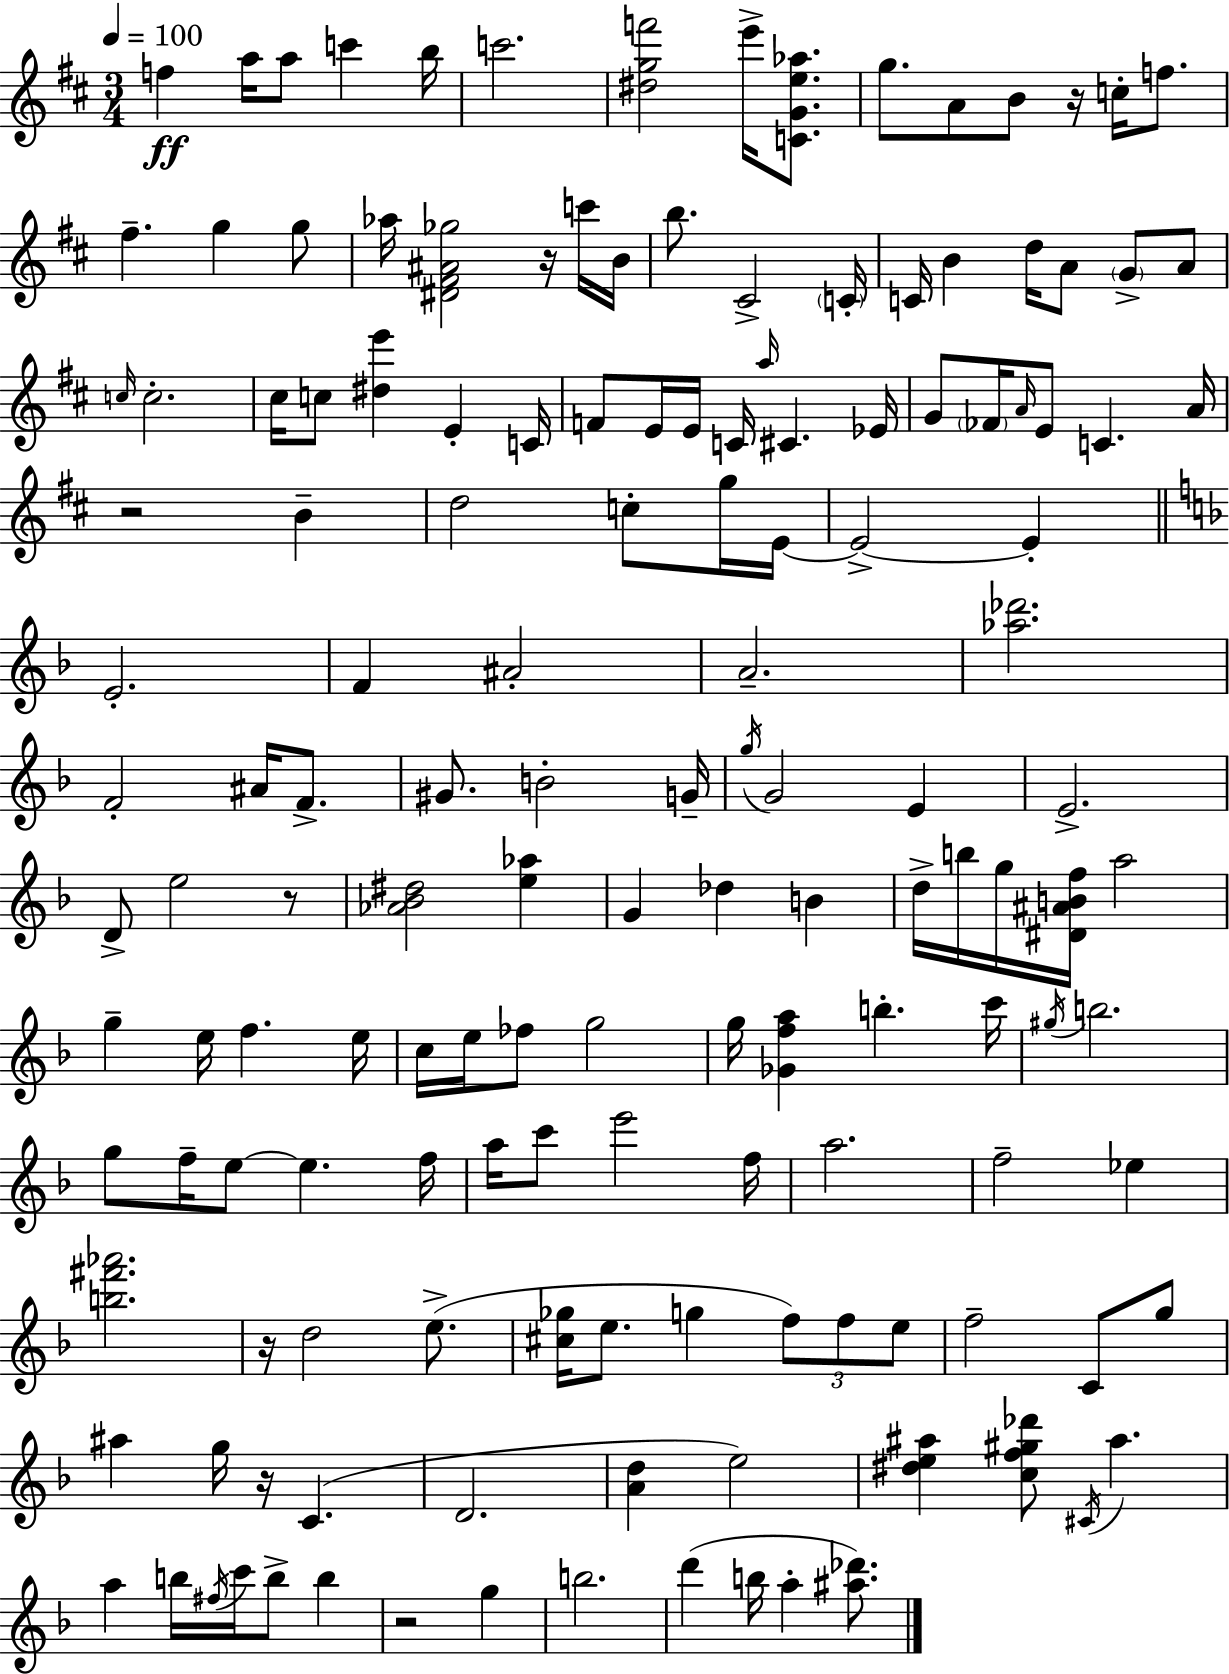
F5/q A5/s A5/e C6/q B5/s C6/h. [D#5,G5,F6]/h E6/s [C4,G4,E5,Ab5]/e. G5/e. A4/e B4/e R/s C5/s F5/e. F#5/q. G5/q G5/e Ab5/s [D#4,F#4,A#4,Gb5]/h R/s C6/s B4/s B5/e. C#4/h C4/s C4/s B4/q D5/s A4/e G4/e A4/e {C5/s} C5/h. C#5/s C5/e [D#5,E6]/q E4/q C4/s F4/e E4/s E4/s C4/s {A5/s} C#4/q. Eb4/s G4/e Fb4/s {A4/s} E4/e C4/q. A4/s R/h B4/q D5/h C5/e G5/s E4/s E4/h E4/q E4/h. F4/q A#4/h A4/h. [Ab5,Db6]/h. F4/h A#4/s F4/e. G#4/e. B4/h G4/s {G5/s} G4/h E4/q E4/h. D4/e E5/h R/e [Ab4,Bb4,D#5]/h [E5,Ab5]/q G4/q Db5/q B4/q D5/s B5/s G5/s [D#4,A#4,B4,F5]/s A5/h G5/q E5/s F5/q. E5/s C5/s E5/s Fb5/e G5/h G5/s [Gb4,F5,A5]/q B5/q. C6/s {G#5/s} B5/h. G5/e F5/s E5/e E5/q. F5/s A5/s C6/e E6/h F5/s A5/h. F5/h Eb5/q [B5,F#6,Ab6]/h. R/s D5/h E5/e. [C#5,Gb5]/s E5/e. G5/q 3(F5/e F5/e E5/e) F5/h C4/e G5/e A#5/q G5/s R/s C4/q. D4/h. [A4,D5]/q E5/h [D#5,E5,A#5]/q [C5,F5,G#5,Db6]/e {C#4/s} A#5/q. A5/q B5/s {F#5/s} C6/s B5/e B5/q R/h G5/q B5/h. D6/q B5/s A5/q [A#5,Db6]/e.